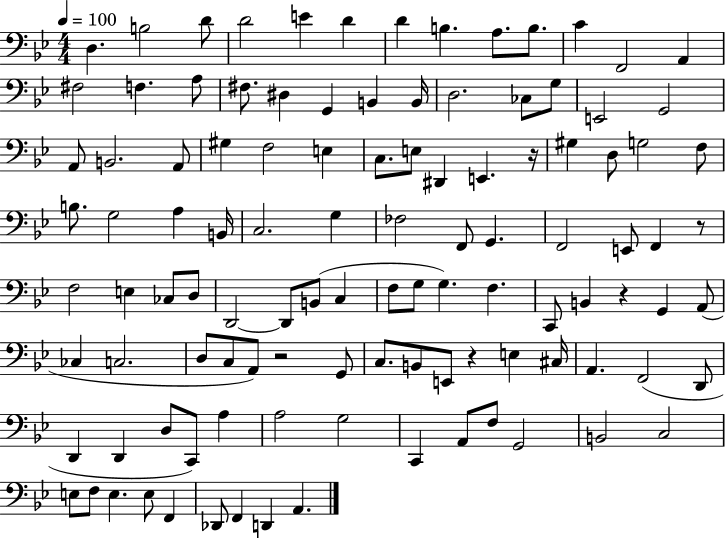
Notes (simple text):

D3/q. B3/h D4/e D4/h E4/q D4/q D4/q B3/q. A3/e. B3/e. C4/q F2/h A2/q F#3/h F3/q. A3/e F#3/e. D#3/q G2/q B2/q B2/s D3/h. Cb3/e G3/e E2/h G2/h A2/e B2/h. A2/e G#3/q F3/h E3/q C3/e. E3/e D#2/q E2/q. R/s G#3/q D3/e G3/h F3/e B3/e. G3/h A3/q B2/s C3/h. G3/q Fb3/h F2/e G2/q. F2/h E2/e F2/q R/e F3/h E3/q Cb3/e D3/e D2/h D2/e B2/e C3/q F3/e G3/e G3/q. F3/q. C2/e B2/q R/q G2/q A2/e Cb3/q C3/h. D3/e C3/e A2/e R/h G2/e C3/e. B2/e E2/e R/q E3/q C#3/s A2/q. F2/h D2/e D2/q D2/q D3/e C2/e A3/q A3/h G3/h C2/q A2/e F3/e G2/h B2/h C3/h E3/e F3/e E3/q. E3/e F2/q Db2/e F2/q D2/q A2/q.